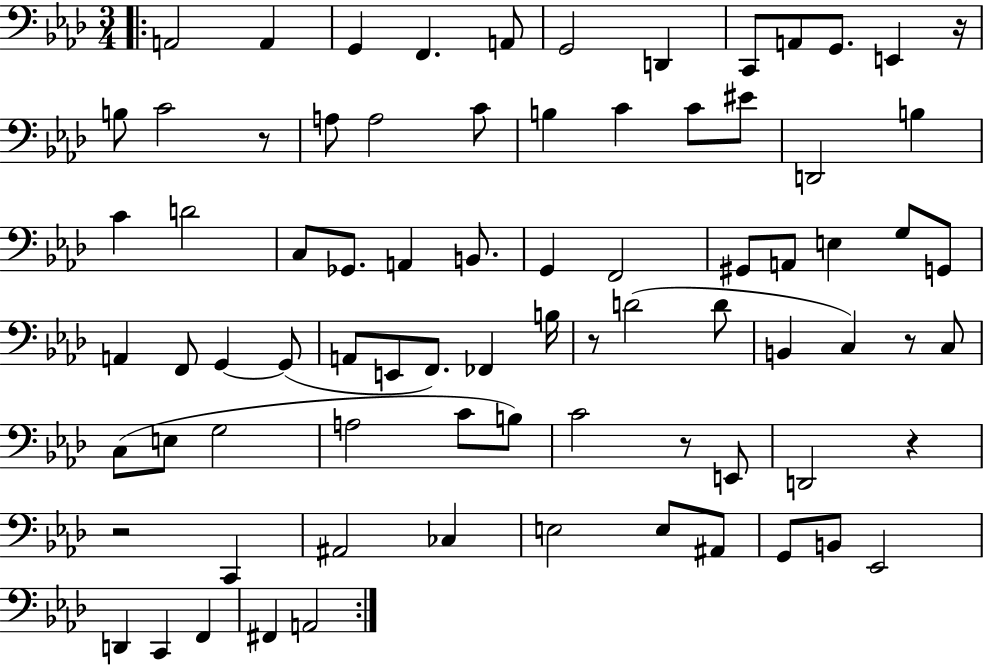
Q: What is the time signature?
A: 3/4